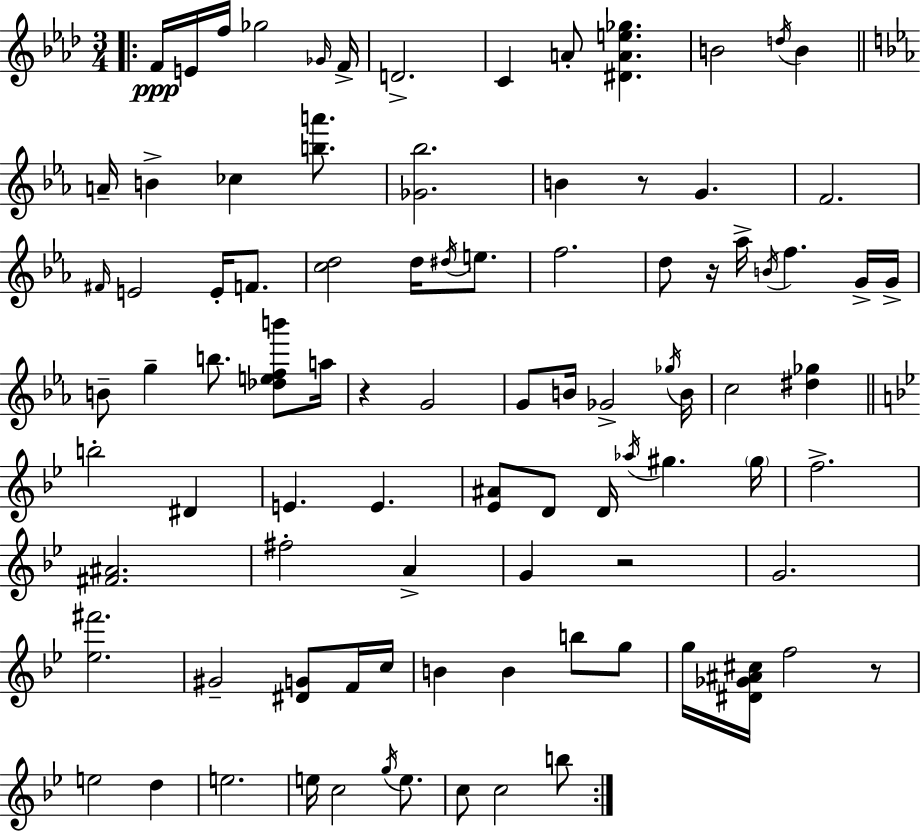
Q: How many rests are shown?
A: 5